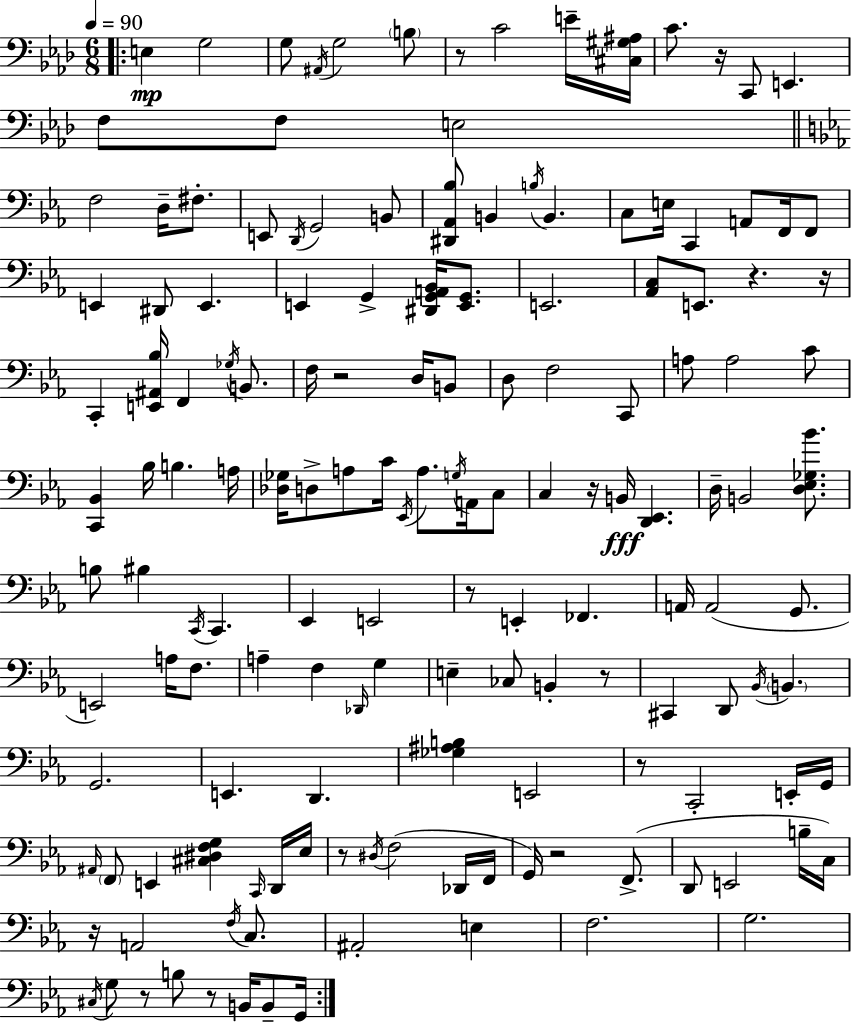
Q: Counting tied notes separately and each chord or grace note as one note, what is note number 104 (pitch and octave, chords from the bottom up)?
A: [Gb3,A#3,B3]